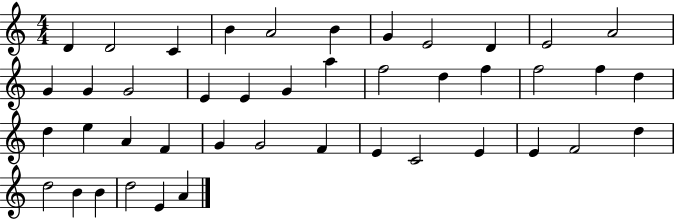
{
  \clef treble
  \numericTimeSignature
  \time 4/4
  \key c \major
  d'4 d'2 c'4 | b'4 a'2 b'4 | g'4 e'2 d'4 | e'2 a'2 | \break g'4 g'4 g'2 | e'4 e'4 g'4 a''4 | f''2 d''4 f''4 | f''2 f''4 d''4 | \break d''4 e''4 a'4 f'4 | g'4 g'2 f'4 | e'4 c'2 e'4 | e'4 f'2 d''4 | \break d''2 b'4 b'4 | d''2 e'4 a'4 | \bar "|."
}